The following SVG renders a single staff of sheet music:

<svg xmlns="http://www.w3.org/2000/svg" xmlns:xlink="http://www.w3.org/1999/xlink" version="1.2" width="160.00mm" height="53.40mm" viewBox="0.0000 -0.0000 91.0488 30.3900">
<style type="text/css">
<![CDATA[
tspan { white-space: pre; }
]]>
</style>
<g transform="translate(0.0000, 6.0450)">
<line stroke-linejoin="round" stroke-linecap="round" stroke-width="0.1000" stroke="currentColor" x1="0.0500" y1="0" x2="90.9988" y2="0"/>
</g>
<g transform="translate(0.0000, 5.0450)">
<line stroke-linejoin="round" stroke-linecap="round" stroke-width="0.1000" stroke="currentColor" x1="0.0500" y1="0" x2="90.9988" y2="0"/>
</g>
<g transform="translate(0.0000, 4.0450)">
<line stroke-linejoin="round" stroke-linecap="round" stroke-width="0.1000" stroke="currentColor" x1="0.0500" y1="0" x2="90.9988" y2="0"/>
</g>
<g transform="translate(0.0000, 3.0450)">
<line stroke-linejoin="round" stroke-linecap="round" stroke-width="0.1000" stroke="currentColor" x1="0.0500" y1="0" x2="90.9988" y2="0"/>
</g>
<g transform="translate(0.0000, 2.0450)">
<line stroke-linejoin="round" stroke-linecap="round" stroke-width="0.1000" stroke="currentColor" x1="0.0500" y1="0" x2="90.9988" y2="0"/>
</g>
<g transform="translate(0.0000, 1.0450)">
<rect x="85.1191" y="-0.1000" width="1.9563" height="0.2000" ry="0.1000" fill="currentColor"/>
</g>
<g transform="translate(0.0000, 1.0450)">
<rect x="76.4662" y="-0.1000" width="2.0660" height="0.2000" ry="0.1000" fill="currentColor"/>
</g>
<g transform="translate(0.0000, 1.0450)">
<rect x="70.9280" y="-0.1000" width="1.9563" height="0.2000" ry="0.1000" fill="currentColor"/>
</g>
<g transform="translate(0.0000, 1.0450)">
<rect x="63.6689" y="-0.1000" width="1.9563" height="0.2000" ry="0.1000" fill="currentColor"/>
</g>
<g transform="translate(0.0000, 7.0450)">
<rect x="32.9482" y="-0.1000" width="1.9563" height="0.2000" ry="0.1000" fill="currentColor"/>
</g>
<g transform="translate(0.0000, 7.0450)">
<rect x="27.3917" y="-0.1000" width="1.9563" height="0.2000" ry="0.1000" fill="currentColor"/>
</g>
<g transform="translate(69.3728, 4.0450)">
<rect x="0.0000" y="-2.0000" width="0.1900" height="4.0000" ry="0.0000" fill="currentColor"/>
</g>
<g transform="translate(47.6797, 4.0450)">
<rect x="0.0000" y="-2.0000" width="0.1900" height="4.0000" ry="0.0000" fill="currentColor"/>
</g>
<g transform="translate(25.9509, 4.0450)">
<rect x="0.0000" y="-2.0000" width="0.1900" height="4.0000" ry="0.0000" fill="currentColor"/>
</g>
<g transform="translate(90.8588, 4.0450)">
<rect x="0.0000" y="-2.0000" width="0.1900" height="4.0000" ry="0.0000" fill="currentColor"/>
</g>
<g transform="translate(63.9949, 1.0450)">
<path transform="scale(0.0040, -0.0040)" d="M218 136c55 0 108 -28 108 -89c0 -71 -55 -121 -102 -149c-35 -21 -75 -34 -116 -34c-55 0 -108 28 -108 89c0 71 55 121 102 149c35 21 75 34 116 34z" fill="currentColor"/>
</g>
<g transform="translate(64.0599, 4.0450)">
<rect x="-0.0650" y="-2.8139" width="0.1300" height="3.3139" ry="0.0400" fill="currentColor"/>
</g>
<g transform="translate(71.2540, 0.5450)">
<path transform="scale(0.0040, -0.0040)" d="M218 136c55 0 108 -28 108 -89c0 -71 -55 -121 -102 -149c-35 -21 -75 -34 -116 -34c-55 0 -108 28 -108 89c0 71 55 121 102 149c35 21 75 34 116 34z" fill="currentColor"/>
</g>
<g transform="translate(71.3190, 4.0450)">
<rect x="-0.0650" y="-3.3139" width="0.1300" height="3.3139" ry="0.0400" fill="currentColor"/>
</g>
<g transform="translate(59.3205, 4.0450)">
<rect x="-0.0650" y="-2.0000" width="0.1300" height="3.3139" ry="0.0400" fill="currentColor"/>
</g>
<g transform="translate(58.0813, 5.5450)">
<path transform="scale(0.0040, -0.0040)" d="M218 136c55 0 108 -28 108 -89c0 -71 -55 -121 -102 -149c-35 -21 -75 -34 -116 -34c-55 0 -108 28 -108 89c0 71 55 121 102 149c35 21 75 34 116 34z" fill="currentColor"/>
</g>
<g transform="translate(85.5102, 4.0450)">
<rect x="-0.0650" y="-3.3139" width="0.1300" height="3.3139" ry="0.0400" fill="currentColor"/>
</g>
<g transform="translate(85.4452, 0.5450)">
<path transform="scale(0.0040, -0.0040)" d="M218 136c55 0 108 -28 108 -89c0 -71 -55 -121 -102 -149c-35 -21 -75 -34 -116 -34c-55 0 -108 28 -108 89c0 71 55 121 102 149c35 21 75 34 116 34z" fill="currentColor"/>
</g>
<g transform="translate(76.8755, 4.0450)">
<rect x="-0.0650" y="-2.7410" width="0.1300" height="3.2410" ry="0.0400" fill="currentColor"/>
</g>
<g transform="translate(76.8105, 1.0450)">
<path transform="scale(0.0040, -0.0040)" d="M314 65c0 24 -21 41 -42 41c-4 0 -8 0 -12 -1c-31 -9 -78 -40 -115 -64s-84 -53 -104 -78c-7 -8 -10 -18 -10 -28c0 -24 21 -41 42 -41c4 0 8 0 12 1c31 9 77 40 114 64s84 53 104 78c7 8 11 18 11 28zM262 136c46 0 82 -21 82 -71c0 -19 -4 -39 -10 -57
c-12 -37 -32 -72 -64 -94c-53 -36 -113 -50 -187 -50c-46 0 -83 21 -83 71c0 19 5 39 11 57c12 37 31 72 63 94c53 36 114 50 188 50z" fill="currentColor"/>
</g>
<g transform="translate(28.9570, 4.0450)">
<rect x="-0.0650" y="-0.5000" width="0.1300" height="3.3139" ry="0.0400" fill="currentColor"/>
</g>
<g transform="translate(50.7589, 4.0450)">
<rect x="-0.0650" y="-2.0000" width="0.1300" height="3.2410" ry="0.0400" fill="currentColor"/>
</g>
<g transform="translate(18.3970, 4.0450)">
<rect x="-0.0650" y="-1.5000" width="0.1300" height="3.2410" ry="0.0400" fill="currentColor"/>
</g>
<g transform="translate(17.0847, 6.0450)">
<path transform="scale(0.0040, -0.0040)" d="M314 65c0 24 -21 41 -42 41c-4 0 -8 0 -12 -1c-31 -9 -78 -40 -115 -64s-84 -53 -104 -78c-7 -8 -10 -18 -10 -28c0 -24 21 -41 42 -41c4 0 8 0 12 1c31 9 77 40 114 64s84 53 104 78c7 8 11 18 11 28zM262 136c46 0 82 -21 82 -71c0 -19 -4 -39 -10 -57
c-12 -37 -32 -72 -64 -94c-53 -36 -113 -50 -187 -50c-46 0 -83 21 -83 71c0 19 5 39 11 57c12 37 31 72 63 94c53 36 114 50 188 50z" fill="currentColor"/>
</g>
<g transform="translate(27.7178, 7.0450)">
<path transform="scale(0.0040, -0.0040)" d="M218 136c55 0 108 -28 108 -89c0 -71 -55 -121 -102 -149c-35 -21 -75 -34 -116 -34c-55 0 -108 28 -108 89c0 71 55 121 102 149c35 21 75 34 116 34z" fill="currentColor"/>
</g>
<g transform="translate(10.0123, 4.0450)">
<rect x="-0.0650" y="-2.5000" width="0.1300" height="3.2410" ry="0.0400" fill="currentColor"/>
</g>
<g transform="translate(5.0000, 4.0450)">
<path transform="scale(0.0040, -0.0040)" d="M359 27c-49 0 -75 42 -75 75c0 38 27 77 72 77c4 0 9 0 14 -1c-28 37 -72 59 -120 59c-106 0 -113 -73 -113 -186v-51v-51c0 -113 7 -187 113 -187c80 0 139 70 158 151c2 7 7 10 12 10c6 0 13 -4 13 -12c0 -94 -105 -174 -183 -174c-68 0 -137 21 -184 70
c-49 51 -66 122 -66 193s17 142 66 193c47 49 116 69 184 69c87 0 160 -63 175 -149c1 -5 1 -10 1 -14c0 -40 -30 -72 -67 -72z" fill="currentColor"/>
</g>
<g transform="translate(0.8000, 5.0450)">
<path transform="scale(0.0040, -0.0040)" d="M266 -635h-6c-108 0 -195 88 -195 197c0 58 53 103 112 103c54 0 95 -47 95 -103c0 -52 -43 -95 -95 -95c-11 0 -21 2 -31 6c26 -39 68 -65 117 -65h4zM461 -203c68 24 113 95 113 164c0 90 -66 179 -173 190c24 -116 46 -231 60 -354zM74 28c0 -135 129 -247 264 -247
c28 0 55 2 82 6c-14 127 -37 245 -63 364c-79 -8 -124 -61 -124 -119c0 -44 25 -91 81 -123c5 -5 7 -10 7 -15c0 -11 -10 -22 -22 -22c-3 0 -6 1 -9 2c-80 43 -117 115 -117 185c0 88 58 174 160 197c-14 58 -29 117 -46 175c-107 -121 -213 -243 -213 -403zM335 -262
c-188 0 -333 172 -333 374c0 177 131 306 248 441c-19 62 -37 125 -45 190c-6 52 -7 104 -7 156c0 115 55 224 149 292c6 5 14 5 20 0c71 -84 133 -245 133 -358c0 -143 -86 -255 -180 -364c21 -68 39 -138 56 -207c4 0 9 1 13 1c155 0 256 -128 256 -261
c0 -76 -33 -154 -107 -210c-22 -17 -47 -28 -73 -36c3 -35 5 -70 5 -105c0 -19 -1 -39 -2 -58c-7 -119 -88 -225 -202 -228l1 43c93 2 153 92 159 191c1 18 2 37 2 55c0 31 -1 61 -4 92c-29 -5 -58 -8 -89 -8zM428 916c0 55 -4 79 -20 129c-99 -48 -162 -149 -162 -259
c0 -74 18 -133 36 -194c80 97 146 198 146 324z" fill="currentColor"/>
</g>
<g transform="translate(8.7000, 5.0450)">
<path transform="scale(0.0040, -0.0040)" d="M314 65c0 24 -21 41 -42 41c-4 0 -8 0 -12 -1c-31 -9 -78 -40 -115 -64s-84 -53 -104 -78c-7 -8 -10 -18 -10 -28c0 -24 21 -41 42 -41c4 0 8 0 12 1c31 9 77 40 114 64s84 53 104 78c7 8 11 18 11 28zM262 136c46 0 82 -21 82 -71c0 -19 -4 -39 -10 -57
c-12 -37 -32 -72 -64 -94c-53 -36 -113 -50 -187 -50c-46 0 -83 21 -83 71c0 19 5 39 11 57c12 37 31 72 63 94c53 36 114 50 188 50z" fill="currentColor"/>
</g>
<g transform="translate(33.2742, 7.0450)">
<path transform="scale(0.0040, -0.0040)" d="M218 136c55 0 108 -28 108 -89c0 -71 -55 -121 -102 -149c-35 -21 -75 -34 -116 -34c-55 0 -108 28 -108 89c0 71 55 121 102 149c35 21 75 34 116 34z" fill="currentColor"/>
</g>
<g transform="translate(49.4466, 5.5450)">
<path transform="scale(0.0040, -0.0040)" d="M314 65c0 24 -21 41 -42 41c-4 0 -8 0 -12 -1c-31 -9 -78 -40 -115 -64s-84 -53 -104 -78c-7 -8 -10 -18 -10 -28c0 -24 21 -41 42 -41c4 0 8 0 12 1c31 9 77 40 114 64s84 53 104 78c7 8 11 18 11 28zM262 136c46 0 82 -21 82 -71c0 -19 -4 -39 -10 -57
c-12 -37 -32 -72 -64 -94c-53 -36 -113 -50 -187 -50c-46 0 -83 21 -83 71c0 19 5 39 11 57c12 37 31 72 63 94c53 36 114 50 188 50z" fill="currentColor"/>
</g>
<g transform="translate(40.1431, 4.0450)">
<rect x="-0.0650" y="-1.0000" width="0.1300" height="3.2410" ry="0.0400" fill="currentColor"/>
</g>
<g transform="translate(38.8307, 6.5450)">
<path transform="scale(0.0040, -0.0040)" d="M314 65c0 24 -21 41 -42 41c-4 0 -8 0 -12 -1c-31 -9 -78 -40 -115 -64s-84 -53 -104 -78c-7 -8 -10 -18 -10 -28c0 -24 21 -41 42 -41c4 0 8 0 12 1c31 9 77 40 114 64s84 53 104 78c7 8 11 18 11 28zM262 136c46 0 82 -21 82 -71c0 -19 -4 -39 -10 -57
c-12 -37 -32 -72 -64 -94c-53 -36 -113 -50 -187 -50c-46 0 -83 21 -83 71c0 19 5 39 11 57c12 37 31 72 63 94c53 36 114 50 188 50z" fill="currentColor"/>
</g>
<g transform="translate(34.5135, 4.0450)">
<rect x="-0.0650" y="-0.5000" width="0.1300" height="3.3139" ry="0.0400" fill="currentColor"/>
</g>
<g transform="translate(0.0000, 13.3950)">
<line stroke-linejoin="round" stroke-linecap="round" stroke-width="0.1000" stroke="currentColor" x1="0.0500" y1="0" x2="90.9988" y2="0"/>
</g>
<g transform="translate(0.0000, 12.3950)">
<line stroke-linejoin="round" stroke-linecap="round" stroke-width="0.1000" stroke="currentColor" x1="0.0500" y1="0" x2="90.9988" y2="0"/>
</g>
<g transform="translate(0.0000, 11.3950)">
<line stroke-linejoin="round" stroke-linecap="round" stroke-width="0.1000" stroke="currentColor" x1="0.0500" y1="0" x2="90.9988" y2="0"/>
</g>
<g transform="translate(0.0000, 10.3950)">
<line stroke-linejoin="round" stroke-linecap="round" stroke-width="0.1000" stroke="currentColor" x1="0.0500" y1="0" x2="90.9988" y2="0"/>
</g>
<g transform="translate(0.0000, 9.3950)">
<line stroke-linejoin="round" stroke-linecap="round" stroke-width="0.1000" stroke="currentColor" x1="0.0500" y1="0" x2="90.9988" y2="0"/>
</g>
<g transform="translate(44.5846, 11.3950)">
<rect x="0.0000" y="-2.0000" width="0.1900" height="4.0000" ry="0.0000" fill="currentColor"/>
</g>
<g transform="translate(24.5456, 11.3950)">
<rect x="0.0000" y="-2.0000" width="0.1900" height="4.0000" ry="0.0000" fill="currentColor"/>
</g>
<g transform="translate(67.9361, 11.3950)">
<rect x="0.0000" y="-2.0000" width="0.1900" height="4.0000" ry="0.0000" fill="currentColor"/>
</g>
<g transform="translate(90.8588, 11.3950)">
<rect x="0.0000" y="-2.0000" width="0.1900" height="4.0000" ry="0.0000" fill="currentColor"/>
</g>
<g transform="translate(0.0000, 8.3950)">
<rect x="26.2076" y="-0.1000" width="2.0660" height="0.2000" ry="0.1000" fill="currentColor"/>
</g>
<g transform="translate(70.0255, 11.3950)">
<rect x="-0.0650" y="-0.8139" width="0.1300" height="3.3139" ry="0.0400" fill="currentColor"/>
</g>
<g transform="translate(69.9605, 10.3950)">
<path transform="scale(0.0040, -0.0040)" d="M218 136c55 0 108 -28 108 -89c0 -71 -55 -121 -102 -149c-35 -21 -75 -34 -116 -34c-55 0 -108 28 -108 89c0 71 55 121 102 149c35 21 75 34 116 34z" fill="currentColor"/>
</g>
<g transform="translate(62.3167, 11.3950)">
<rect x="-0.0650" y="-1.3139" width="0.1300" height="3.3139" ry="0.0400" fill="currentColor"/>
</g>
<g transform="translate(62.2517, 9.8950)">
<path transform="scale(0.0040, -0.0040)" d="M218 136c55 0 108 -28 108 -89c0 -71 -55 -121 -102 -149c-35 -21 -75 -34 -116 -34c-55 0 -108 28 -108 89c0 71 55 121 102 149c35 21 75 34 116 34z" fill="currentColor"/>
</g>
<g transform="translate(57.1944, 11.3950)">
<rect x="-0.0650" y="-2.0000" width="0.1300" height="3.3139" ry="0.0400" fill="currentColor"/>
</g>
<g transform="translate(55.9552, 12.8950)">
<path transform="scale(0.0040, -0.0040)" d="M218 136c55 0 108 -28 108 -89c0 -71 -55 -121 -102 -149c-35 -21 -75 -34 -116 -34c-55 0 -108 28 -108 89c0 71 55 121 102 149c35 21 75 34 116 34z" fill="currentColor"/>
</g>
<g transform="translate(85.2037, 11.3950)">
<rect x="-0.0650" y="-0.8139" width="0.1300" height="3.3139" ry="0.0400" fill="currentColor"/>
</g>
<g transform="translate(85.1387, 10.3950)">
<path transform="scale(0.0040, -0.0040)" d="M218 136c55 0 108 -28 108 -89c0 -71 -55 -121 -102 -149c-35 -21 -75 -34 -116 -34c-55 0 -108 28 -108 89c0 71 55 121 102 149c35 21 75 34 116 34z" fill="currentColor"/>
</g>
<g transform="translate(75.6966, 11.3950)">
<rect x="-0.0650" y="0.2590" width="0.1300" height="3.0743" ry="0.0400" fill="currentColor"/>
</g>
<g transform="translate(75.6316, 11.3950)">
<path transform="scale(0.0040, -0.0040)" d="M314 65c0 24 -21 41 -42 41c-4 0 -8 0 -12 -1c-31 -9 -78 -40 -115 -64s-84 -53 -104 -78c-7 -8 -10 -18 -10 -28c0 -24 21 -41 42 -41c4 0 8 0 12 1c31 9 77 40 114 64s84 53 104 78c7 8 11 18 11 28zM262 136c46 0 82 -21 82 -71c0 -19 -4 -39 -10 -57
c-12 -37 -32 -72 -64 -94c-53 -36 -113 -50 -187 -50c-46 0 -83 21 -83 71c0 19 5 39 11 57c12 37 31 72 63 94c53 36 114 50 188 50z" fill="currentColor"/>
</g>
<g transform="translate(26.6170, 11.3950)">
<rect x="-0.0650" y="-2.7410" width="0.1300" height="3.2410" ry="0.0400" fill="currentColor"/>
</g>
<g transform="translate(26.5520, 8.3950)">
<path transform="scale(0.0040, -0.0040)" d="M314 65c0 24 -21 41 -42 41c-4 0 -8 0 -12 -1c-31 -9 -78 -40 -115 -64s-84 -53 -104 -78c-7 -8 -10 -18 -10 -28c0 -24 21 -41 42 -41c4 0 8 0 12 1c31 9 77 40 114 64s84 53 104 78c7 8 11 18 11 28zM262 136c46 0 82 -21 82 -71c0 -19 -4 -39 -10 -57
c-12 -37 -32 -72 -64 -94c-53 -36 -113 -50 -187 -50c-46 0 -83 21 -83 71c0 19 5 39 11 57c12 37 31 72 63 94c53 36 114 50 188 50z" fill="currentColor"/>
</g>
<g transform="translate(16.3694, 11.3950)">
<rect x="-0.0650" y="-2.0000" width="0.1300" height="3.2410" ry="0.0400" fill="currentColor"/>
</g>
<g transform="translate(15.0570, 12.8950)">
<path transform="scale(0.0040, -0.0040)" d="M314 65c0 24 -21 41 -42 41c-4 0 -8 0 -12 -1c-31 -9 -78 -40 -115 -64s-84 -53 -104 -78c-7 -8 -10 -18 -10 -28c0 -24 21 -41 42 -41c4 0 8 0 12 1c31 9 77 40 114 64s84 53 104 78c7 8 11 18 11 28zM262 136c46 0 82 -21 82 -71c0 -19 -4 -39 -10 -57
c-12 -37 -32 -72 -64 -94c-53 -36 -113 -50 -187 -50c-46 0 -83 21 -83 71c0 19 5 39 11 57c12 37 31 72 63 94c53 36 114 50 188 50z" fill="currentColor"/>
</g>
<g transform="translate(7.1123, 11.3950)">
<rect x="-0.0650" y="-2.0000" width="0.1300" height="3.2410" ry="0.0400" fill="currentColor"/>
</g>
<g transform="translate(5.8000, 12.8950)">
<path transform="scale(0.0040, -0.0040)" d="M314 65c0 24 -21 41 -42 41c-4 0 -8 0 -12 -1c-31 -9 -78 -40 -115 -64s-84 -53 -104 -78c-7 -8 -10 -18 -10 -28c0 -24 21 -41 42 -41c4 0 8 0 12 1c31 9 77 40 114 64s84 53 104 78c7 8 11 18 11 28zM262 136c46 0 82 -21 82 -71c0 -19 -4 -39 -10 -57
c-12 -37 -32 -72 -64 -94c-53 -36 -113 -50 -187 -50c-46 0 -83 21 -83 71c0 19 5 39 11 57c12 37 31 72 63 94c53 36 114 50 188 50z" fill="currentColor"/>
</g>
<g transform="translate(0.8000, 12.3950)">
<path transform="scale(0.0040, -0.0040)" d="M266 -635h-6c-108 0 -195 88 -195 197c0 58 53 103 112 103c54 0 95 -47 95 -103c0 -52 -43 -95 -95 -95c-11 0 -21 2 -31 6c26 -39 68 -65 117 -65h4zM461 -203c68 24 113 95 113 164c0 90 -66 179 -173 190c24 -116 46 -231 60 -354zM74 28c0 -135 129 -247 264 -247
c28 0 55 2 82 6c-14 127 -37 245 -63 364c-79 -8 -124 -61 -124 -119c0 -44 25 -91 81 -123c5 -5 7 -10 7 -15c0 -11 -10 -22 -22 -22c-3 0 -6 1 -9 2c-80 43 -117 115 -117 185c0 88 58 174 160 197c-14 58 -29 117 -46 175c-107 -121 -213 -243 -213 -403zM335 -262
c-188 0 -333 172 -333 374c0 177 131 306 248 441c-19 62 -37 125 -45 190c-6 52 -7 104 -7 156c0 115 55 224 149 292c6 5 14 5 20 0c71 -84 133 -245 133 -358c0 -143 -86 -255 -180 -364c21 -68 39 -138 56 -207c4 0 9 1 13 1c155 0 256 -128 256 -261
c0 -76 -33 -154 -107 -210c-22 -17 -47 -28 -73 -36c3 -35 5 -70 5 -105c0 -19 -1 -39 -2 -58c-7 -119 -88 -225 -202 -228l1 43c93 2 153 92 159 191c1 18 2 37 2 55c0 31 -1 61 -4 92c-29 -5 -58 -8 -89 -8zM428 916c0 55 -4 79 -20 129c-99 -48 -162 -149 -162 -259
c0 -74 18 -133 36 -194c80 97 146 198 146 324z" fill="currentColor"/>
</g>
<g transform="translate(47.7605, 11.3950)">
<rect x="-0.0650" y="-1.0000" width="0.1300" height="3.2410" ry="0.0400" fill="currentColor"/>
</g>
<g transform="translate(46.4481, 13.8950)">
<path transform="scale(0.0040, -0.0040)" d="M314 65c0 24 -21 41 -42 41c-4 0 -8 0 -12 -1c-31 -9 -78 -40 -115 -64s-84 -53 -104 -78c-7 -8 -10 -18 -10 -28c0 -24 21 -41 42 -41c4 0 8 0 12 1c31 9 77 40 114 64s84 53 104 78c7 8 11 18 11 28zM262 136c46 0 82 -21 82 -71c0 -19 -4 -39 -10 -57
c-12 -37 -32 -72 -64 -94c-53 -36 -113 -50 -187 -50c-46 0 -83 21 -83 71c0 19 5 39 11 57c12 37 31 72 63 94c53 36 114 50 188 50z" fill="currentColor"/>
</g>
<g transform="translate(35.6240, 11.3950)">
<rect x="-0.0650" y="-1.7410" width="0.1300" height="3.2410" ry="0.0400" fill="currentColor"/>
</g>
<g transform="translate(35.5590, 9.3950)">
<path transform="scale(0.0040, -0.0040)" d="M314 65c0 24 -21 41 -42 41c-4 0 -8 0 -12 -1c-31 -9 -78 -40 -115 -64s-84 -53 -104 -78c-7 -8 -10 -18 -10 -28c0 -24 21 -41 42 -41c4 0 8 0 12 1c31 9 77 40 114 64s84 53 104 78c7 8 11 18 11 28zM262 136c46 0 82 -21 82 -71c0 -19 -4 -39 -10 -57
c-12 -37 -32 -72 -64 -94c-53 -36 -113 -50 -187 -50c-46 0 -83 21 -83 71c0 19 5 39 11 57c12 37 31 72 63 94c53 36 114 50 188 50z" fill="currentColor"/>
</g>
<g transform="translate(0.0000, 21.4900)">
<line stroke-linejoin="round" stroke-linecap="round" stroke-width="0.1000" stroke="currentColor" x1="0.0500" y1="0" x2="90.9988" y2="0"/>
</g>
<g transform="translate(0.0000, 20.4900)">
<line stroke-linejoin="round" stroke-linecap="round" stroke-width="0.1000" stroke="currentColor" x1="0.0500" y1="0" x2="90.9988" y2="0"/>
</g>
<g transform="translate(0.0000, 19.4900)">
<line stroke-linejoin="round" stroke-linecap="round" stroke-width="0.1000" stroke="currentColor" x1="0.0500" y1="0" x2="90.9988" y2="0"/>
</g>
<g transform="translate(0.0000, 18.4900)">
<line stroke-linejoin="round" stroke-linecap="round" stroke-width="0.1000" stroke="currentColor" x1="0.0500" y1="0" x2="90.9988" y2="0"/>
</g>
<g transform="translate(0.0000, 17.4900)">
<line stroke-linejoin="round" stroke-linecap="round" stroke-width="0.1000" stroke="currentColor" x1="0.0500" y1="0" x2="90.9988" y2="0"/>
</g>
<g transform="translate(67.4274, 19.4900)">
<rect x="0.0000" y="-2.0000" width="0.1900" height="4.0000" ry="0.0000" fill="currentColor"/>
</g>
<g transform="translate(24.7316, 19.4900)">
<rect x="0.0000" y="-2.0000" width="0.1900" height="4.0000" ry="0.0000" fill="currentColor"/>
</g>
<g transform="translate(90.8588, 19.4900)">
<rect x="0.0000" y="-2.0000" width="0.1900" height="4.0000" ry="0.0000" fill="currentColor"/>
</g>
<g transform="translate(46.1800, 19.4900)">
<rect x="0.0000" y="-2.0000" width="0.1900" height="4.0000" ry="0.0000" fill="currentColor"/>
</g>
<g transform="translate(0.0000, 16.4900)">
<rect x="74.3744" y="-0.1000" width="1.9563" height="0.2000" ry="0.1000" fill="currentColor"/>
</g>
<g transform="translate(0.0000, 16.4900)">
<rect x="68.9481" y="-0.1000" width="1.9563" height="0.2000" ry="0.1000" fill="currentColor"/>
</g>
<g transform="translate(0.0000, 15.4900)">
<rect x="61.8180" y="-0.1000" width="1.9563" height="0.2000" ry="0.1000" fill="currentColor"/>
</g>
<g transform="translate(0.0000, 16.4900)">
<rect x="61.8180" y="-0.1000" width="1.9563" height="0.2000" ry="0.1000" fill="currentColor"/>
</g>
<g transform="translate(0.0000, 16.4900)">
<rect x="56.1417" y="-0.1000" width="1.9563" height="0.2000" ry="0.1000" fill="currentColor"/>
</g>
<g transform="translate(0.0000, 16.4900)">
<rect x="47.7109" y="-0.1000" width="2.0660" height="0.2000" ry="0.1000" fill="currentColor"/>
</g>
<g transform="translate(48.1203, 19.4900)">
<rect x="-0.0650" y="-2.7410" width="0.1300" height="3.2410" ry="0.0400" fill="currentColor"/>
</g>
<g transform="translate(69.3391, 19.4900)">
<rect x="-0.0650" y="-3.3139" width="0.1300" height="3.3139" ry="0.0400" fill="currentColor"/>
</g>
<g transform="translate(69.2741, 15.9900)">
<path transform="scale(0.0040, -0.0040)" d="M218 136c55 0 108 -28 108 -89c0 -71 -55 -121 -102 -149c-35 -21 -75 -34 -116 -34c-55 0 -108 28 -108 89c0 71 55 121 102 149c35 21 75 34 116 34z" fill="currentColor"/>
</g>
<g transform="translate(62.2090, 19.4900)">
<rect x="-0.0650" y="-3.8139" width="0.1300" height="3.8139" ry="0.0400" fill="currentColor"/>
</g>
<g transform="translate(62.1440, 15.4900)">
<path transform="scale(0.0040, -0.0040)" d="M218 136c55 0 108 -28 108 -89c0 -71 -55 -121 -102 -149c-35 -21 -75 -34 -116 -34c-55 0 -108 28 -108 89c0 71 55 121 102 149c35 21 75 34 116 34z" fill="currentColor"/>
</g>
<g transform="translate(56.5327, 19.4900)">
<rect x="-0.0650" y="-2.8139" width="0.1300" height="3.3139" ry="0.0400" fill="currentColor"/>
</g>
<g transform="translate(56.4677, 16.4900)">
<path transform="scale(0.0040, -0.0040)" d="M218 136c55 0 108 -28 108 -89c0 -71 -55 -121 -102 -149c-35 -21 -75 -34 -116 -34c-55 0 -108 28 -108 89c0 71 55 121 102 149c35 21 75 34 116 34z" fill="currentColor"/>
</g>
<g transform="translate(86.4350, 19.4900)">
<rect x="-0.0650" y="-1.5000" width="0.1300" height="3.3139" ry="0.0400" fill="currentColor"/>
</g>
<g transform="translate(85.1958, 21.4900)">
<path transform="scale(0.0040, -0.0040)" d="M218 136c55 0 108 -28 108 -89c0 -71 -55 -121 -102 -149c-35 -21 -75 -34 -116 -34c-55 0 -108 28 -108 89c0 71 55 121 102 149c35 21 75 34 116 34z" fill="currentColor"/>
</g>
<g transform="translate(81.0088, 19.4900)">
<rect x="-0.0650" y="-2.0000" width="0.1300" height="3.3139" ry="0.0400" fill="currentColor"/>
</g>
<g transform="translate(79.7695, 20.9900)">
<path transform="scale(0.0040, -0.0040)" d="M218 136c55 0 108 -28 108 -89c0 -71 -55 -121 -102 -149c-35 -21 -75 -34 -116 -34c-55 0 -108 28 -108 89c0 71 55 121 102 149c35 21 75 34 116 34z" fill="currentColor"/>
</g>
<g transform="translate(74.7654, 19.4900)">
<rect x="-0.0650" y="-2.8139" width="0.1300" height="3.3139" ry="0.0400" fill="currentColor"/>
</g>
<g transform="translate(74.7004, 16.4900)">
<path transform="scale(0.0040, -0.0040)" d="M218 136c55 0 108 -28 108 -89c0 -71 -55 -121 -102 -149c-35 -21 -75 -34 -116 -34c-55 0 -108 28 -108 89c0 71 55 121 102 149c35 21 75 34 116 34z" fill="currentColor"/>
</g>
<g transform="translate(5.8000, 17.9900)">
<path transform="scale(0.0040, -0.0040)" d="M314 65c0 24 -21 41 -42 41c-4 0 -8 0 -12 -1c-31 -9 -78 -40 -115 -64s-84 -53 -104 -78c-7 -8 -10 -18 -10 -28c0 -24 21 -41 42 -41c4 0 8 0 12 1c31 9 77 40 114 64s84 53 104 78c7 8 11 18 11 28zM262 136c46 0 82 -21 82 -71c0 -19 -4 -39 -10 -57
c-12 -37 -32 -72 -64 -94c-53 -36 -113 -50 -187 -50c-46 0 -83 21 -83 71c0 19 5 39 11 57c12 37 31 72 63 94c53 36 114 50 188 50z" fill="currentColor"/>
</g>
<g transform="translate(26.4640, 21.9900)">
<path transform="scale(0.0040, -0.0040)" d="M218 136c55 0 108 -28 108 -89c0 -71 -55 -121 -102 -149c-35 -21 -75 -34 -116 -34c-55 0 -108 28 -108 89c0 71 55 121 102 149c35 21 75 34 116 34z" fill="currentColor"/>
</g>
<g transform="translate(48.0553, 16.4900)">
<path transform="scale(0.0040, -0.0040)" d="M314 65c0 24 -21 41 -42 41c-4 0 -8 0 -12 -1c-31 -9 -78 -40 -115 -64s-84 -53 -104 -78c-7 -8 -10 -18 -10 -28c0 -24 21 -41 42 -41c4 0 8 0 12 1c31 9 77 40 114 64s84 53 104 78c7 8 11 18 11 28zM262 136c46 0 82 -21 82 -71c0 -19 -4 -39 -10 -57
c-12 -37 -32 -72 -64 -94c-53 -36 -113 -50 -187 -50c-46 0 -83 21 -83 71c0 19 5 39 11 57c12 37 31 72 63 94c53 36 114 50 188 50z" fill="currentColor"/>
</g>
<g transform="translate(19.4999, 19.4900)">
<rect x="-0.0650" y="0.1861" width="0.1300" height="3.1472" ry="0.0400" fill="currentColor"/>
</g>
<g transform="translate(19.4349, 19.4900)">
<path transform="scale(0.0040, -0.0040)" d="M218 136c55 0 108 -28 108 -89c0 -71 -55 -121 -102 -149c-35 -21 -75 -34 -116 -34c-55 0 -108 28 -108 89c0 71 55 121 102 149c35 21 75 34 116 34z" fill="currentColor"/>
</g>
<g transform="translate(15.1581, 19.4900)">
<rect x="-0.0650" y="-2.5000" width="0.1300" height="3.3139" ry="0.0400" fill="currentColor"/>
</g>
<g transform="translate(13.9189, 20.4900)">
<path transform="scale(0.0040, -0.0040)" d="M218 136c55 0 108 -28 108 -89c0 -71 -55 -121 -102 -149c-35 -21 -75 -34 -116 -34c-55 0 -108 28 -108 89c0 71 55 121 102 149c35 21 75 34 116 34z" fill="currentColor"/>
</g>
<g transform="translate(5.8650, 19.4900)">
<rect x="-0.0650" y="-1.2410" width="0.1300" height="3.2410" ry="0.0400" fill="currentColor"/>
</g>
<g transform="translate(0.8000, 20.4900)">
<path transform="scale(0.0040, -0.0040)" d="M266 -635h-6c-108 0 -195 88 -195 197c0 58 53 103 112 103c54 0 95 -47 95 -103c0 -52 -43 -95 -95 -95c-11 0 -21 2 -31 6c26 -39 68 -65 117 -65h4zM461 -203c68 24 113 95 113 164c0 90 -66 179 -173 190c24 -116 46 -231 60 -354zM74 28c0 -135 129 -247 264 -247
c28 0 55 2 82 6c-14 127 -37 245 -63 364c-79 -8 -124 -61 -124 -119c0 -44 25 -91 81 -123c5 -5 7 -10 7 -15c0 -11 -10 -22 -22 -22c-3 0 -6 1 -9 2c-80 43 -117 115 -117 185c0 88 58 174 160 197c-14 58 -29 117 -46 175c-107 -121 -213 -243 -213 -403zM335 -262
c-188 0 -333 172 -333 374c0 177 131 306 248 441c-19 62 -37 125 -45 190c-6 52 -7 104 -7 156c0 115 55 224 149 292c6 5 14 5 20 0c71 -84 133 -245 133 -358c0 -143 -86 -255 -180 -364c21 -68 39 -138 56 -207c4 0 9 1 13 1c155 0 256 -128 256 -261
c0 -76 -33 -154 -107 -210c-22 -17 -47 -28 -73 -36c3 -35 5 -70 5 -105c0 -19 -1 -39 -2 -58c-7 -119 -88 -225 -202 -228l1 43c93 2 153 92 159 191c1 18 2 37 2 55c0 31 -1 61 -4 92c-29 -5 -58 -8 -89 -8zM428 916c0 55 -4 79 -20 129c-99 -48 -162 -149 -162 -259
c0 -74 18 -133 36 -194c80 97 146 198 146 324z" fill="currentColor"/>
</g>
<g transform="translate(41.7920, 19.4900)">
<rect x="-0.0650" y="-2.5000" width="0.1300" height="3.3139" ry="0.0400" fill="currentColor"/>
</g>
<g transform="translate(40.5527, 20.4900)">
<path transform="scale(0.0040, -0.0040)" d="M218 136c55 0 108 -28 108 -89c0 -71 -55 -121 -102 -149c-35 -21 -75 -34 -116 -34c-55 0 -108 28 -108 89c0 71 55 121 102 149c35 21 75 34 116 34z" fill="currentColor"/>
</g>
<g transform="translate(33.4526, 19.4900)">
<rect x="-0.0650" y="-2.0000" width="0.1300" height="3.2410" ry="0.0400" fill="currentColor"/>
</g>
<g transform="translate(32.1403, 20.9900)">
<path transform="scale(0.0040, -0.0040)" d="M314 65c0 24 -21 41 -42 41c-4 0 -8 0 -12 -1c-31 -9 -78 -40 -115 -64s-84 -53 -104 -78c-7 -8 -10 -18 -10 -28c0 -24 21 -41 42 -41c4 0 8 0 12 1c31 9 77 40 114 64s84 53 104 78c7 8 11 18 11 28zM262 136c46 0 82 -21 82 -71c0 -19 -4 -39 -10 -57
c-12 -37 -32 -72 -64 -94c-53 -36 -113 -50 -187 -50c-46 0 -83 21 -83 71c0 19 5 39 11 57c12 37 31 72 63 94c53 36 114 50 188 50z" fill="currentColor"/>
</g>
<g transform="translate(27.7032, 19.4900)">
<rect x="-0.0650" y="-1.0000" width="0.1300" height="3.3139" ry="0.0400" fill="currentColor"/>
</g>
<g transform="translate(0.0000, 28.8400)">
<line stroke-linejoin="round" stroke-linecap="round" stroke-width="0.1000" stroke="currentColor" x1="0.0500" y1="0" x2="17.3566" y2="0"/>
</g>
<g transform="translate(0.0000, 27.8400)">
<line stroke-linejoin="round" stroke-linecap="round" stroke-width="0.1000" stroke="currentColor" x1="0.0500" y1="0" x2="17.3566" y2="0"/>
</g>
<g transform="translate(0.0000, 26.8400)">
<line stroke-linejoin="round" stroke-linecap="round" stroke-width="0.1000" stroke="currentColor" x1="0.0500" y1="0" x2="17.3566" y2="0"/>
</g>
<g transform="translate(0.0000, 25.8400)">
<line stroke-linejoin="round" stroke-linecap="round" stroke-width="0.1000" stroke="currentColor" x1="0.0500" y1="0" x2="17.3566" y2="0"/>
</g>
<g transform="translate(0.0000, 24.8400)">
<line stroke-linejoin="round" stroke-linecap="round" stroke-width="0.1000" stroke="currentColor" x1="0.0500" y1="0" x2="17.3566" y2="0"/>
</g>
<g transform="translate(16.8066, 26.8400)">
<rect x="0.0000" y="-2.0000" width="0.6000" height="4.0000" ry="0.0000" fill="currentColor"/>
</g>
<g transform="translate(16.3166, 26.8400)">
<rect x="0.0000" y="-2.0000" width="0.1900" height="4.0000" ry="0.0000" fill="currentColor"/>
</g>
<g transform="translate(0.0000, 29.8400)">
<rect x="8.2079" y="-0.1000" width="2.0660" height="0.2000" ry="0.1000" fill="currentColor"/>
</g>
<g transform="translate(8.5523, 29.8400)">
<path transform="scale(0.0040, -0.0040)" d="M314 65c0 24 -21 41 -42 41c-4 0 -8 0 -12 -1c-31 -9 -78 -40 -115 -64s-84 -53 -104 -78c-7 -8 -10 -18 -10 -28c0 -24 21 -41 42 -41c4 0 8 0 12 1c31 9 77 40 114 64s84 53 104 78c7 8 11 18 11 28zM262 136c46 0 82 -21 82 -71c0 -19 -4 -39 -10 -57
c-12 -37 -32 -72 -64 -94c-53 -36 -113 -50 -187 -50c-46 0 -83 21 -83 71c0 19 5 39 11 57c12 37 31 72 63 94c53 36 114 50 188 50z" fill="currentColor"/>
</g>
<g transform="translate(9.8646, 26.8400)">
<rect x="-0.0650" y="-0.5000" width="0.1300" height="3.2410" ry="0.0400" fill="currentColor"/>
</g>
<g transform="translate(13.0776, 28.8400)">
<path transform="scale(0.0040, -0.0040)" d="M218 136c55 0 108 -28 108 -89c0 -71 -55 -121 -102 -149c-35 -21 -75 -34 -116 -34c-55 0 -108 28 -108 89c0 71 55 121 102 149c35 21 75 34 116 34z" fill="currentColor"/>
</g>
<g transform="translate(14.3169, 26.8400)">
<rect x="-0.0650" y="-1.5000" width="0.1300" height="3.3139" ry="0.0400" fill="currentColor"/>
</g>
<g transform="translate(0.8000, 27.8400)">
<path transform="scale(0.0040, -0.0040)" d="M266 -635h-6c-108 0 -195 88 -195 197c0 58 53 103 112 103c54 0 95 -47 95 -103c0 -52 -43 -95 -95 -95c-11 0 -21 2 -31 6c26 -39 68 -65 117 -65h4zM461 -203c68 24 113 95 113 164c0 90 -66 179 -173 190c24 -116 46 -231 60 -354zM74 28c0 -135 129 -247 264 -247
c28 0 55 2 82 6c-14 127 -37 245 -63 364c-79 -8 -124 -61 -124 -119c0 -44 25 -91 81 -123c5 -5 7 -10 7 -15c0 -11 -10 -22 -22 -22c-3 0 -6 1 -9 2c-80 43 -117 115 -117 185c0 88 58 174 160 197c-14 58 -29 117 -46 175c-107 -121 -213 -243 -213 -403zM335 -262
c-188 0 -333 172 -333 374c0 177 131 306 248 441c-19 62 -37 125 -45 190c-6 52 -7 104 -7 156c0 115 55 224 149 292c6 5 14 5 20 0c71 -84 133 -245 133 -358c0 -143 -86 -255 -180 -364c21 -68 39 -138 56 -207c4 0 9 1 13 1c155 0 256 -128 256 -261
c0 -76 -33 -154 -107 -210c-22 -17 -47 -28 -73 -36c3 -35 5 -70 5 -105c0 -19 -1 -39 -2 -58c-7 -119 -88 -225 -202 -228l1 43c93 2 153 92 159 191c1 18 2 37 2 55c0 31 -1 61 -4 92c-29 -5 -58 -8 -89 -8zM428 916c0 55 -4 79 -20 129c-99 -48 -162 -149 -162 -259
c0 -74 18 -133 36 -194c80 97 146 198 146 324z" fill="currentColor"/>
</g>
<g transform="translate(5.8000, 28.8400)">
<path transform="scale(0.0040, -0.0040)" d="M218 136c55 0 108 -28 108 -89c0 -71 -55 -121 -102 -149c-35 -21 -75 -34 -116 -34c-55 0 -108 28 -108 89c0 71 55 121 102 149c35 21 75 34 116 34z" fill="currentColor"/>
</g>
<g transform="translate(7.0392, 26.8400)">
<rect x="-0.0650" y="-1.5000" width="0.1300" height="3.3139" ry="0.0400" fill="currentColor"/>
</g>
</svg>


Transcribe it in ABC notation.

X:1
T:
M:C
L:1/8
K:C
G4 E4 | C2 C2 D4 | F4 F2 a2 | b2 a4 b2 |
F4 F4 | a4 f4 | D4 F2 e2 | d2 B4 d2 |
e4 G2 B2 | D2 F4 G2 | a4 a2 c'2 | b2 a2 F2 E2 |
E2 C4 E2 |]